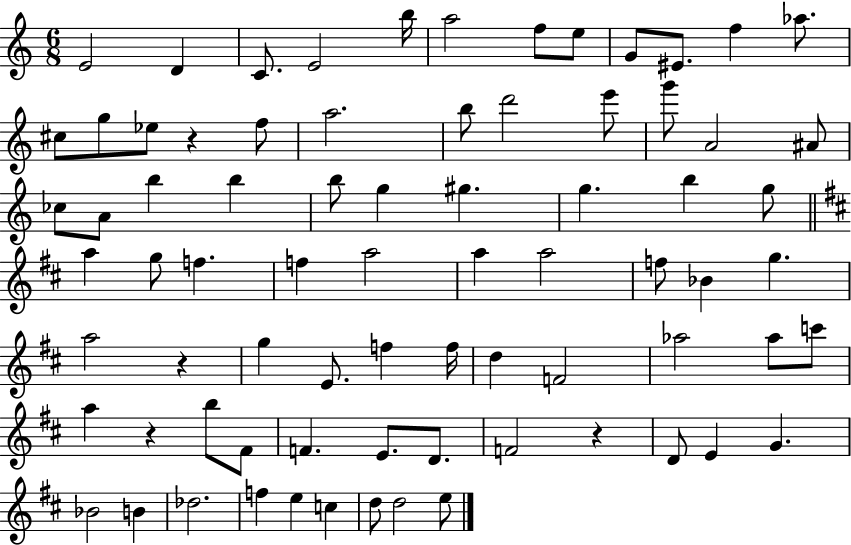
E4/h D4/q C4/e. E4/h B5/s A5/h F5/e E5/e G4/e E#4/e. F5/q Ab5/e. C#5/e G5/e Eb5/e R/q F5/e A5/h. B5/e D6/h E6/e G6/e A4/h A#4/e Cb5/e A4/e B5/q B5/q B5/e G5/q G#5/q. G5/q. B5/q G5/e A5/q G5/e F5/q. F5/q A5/h A5/q A5/h F5/e Bb4/q G5/q. A5/h R/q G5/q E4/e. F5/q F5/s D5/q F4/h Ab5/h Ab5/e C6/e A5/q R/q B5/e F#4/e F4/q. E4/e. D4/e. F4/h R/q D4/e E4/q G4/q. Bb4/h B4/q Db5/h. F5/q E5/q C5/q D5/e D5/h E5/e